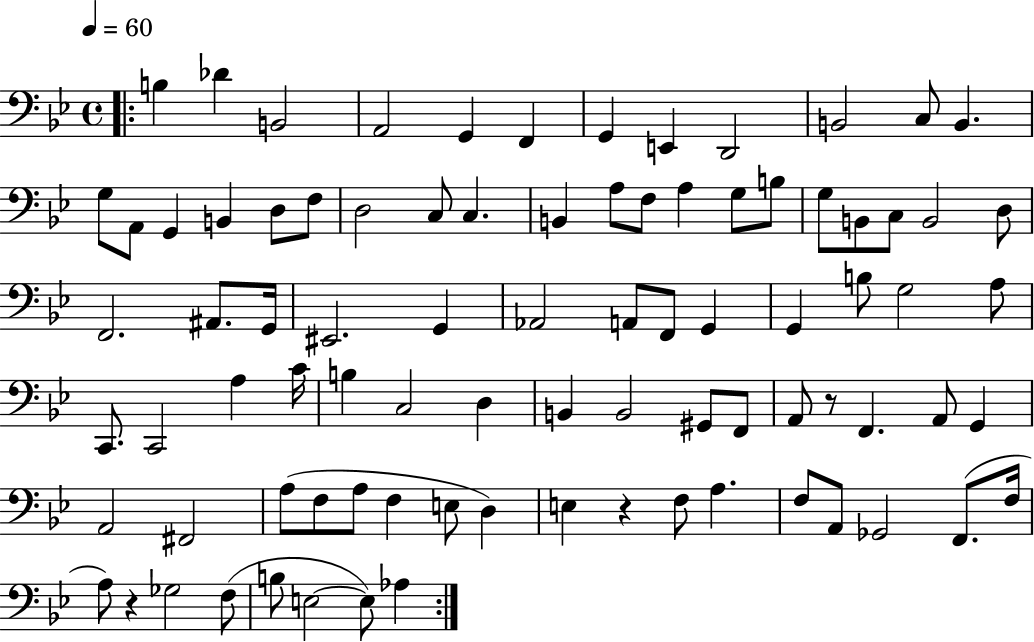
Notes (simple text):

B3/q Db4/q B2/h A2/h G2/q F2/q G2/q E2/q D2/h B2/h C3/e B2/q. G3/e A2/e G2/q B2/q D3/e F3/e D3/h C3/e C3/q. B2/q A3/e F3/e A3/q G3/e B3/e G3/e B2/e C3/e B2/h D3/e F2/h. A#2/e. G2/s E#2/h. G2/q Ab2/h A2/e F2/e G2/q G2/q B3/e G3/h A3/e C2/e. C2/h A3/q C4/s B3/q C3/h D3/q B2/q B2/h G#2/e F2/e A2/e R/e F2/q. A2/e G2/q A2/h F#2/h A3/e F3/e A3/e F3/q E3/e D3/q E3/q R/q F3/e A3/q. F3/e A2/e Gb2/h F2/e. F3/s A3/e R/q Gb3/h F3/e B3/e E3/h E3/e Ab3/q